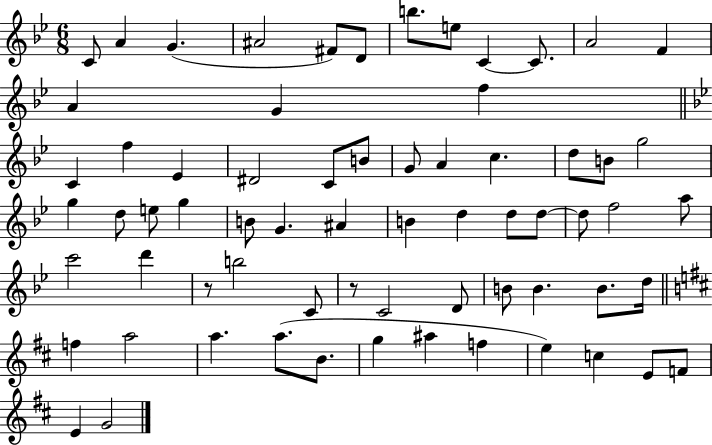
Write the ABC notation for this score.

X:1
T:
M:6/8
L:1/8
K:Bb
C A2 (G3 | ^A4 ^F) D | =b3/2 =e C2- C3/2 | A4 F2 |
A2 G2 f2 ||
K:Gm
C2 f2 E2 | ^D4 C =B | G A2 c3 | d =B g4 |
g2 d =e g2 | =B G3 ^A2 | =B2 d2 d d- | d f4 a |
c'4 d'2 | z =b4 C | z C4 D | =B =B3 =B3/2 d/2 ||
K:Bm
=f2 a4 | a3 (a3/2 B3/2 | g2 ^a2 =f2 | e2) =c2 E =F |
E2 G4 |]